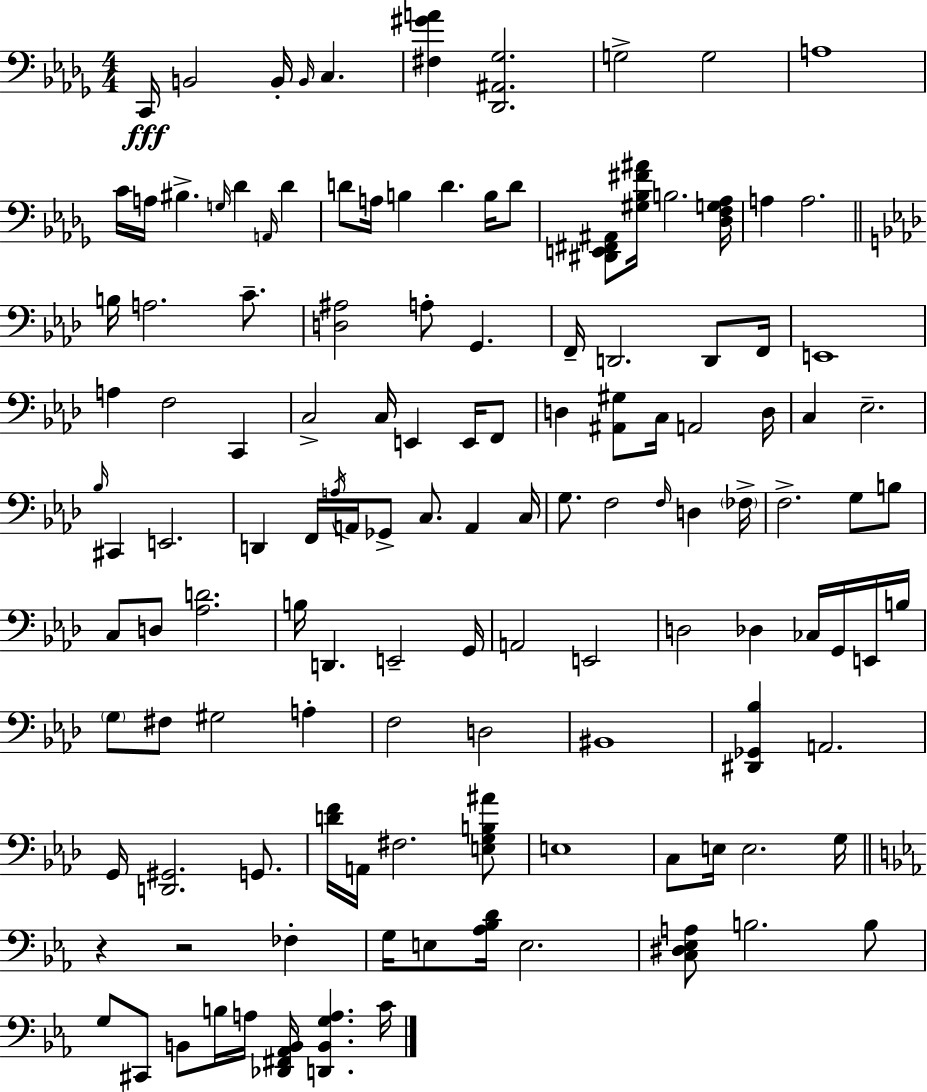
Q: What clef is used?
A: bass